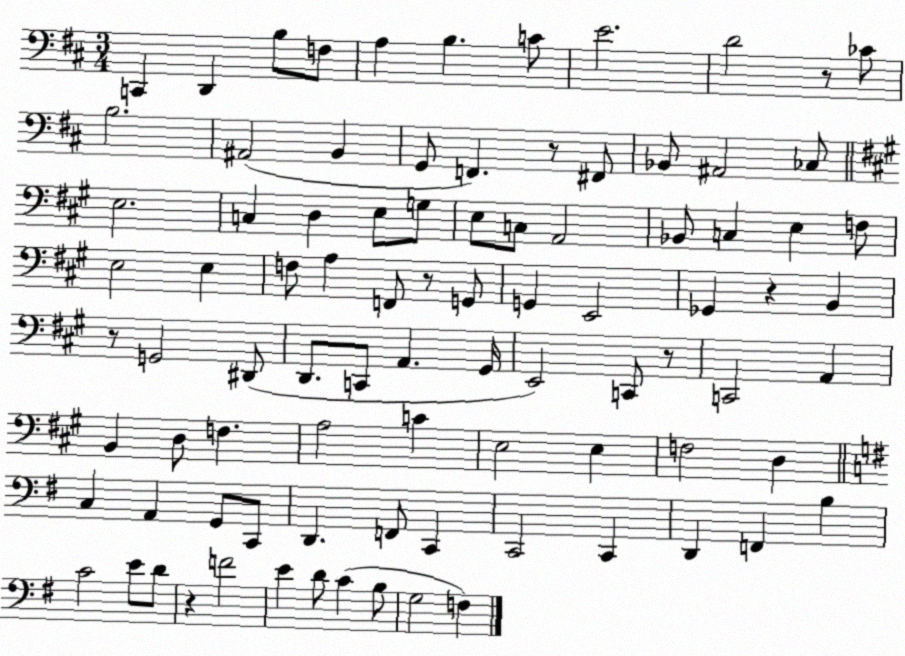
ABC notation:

X:1
T:
M:3/4
L:1/8
K:D clef=bass
=C,,2 D,,2 B, =F, | A,2 B,3 =C | E6 | D4 z _C |
B,6 | (^A,,4 B,,2 | G,, =F,,3) z ^F,, | _B,, ^A,,4 _C, ||
K:A clef=bass
E,6 | =C,2 D,2 E, =G, | E, =C, A,,4 | _B,, =C,2 E,2 =F, |
E,4 E,2 | =F, A,2 =F,, z =G,, | =G,,2 E,,4 | _G,,2 z2 B,,2 |
z =G,,4 (^D,, | D,,3/2 =C,, A,,3 G,,/2 | E,,4) =C,, z | =C,,4 A,,2 |
B,,2 D, =F,3 | A,4 =C2 | E,4 E,2 | =F,4 D,2 ||
K:G clef=bass
C,2 A,,2 G,, C,, | D,,3 =F,, C,,2 | C,,4 C,,2 | D,,2 =F,,2 B,2 |
C4 E D | z2 =F4 | E2 D (C2 B, | G,4 =F,2) |]